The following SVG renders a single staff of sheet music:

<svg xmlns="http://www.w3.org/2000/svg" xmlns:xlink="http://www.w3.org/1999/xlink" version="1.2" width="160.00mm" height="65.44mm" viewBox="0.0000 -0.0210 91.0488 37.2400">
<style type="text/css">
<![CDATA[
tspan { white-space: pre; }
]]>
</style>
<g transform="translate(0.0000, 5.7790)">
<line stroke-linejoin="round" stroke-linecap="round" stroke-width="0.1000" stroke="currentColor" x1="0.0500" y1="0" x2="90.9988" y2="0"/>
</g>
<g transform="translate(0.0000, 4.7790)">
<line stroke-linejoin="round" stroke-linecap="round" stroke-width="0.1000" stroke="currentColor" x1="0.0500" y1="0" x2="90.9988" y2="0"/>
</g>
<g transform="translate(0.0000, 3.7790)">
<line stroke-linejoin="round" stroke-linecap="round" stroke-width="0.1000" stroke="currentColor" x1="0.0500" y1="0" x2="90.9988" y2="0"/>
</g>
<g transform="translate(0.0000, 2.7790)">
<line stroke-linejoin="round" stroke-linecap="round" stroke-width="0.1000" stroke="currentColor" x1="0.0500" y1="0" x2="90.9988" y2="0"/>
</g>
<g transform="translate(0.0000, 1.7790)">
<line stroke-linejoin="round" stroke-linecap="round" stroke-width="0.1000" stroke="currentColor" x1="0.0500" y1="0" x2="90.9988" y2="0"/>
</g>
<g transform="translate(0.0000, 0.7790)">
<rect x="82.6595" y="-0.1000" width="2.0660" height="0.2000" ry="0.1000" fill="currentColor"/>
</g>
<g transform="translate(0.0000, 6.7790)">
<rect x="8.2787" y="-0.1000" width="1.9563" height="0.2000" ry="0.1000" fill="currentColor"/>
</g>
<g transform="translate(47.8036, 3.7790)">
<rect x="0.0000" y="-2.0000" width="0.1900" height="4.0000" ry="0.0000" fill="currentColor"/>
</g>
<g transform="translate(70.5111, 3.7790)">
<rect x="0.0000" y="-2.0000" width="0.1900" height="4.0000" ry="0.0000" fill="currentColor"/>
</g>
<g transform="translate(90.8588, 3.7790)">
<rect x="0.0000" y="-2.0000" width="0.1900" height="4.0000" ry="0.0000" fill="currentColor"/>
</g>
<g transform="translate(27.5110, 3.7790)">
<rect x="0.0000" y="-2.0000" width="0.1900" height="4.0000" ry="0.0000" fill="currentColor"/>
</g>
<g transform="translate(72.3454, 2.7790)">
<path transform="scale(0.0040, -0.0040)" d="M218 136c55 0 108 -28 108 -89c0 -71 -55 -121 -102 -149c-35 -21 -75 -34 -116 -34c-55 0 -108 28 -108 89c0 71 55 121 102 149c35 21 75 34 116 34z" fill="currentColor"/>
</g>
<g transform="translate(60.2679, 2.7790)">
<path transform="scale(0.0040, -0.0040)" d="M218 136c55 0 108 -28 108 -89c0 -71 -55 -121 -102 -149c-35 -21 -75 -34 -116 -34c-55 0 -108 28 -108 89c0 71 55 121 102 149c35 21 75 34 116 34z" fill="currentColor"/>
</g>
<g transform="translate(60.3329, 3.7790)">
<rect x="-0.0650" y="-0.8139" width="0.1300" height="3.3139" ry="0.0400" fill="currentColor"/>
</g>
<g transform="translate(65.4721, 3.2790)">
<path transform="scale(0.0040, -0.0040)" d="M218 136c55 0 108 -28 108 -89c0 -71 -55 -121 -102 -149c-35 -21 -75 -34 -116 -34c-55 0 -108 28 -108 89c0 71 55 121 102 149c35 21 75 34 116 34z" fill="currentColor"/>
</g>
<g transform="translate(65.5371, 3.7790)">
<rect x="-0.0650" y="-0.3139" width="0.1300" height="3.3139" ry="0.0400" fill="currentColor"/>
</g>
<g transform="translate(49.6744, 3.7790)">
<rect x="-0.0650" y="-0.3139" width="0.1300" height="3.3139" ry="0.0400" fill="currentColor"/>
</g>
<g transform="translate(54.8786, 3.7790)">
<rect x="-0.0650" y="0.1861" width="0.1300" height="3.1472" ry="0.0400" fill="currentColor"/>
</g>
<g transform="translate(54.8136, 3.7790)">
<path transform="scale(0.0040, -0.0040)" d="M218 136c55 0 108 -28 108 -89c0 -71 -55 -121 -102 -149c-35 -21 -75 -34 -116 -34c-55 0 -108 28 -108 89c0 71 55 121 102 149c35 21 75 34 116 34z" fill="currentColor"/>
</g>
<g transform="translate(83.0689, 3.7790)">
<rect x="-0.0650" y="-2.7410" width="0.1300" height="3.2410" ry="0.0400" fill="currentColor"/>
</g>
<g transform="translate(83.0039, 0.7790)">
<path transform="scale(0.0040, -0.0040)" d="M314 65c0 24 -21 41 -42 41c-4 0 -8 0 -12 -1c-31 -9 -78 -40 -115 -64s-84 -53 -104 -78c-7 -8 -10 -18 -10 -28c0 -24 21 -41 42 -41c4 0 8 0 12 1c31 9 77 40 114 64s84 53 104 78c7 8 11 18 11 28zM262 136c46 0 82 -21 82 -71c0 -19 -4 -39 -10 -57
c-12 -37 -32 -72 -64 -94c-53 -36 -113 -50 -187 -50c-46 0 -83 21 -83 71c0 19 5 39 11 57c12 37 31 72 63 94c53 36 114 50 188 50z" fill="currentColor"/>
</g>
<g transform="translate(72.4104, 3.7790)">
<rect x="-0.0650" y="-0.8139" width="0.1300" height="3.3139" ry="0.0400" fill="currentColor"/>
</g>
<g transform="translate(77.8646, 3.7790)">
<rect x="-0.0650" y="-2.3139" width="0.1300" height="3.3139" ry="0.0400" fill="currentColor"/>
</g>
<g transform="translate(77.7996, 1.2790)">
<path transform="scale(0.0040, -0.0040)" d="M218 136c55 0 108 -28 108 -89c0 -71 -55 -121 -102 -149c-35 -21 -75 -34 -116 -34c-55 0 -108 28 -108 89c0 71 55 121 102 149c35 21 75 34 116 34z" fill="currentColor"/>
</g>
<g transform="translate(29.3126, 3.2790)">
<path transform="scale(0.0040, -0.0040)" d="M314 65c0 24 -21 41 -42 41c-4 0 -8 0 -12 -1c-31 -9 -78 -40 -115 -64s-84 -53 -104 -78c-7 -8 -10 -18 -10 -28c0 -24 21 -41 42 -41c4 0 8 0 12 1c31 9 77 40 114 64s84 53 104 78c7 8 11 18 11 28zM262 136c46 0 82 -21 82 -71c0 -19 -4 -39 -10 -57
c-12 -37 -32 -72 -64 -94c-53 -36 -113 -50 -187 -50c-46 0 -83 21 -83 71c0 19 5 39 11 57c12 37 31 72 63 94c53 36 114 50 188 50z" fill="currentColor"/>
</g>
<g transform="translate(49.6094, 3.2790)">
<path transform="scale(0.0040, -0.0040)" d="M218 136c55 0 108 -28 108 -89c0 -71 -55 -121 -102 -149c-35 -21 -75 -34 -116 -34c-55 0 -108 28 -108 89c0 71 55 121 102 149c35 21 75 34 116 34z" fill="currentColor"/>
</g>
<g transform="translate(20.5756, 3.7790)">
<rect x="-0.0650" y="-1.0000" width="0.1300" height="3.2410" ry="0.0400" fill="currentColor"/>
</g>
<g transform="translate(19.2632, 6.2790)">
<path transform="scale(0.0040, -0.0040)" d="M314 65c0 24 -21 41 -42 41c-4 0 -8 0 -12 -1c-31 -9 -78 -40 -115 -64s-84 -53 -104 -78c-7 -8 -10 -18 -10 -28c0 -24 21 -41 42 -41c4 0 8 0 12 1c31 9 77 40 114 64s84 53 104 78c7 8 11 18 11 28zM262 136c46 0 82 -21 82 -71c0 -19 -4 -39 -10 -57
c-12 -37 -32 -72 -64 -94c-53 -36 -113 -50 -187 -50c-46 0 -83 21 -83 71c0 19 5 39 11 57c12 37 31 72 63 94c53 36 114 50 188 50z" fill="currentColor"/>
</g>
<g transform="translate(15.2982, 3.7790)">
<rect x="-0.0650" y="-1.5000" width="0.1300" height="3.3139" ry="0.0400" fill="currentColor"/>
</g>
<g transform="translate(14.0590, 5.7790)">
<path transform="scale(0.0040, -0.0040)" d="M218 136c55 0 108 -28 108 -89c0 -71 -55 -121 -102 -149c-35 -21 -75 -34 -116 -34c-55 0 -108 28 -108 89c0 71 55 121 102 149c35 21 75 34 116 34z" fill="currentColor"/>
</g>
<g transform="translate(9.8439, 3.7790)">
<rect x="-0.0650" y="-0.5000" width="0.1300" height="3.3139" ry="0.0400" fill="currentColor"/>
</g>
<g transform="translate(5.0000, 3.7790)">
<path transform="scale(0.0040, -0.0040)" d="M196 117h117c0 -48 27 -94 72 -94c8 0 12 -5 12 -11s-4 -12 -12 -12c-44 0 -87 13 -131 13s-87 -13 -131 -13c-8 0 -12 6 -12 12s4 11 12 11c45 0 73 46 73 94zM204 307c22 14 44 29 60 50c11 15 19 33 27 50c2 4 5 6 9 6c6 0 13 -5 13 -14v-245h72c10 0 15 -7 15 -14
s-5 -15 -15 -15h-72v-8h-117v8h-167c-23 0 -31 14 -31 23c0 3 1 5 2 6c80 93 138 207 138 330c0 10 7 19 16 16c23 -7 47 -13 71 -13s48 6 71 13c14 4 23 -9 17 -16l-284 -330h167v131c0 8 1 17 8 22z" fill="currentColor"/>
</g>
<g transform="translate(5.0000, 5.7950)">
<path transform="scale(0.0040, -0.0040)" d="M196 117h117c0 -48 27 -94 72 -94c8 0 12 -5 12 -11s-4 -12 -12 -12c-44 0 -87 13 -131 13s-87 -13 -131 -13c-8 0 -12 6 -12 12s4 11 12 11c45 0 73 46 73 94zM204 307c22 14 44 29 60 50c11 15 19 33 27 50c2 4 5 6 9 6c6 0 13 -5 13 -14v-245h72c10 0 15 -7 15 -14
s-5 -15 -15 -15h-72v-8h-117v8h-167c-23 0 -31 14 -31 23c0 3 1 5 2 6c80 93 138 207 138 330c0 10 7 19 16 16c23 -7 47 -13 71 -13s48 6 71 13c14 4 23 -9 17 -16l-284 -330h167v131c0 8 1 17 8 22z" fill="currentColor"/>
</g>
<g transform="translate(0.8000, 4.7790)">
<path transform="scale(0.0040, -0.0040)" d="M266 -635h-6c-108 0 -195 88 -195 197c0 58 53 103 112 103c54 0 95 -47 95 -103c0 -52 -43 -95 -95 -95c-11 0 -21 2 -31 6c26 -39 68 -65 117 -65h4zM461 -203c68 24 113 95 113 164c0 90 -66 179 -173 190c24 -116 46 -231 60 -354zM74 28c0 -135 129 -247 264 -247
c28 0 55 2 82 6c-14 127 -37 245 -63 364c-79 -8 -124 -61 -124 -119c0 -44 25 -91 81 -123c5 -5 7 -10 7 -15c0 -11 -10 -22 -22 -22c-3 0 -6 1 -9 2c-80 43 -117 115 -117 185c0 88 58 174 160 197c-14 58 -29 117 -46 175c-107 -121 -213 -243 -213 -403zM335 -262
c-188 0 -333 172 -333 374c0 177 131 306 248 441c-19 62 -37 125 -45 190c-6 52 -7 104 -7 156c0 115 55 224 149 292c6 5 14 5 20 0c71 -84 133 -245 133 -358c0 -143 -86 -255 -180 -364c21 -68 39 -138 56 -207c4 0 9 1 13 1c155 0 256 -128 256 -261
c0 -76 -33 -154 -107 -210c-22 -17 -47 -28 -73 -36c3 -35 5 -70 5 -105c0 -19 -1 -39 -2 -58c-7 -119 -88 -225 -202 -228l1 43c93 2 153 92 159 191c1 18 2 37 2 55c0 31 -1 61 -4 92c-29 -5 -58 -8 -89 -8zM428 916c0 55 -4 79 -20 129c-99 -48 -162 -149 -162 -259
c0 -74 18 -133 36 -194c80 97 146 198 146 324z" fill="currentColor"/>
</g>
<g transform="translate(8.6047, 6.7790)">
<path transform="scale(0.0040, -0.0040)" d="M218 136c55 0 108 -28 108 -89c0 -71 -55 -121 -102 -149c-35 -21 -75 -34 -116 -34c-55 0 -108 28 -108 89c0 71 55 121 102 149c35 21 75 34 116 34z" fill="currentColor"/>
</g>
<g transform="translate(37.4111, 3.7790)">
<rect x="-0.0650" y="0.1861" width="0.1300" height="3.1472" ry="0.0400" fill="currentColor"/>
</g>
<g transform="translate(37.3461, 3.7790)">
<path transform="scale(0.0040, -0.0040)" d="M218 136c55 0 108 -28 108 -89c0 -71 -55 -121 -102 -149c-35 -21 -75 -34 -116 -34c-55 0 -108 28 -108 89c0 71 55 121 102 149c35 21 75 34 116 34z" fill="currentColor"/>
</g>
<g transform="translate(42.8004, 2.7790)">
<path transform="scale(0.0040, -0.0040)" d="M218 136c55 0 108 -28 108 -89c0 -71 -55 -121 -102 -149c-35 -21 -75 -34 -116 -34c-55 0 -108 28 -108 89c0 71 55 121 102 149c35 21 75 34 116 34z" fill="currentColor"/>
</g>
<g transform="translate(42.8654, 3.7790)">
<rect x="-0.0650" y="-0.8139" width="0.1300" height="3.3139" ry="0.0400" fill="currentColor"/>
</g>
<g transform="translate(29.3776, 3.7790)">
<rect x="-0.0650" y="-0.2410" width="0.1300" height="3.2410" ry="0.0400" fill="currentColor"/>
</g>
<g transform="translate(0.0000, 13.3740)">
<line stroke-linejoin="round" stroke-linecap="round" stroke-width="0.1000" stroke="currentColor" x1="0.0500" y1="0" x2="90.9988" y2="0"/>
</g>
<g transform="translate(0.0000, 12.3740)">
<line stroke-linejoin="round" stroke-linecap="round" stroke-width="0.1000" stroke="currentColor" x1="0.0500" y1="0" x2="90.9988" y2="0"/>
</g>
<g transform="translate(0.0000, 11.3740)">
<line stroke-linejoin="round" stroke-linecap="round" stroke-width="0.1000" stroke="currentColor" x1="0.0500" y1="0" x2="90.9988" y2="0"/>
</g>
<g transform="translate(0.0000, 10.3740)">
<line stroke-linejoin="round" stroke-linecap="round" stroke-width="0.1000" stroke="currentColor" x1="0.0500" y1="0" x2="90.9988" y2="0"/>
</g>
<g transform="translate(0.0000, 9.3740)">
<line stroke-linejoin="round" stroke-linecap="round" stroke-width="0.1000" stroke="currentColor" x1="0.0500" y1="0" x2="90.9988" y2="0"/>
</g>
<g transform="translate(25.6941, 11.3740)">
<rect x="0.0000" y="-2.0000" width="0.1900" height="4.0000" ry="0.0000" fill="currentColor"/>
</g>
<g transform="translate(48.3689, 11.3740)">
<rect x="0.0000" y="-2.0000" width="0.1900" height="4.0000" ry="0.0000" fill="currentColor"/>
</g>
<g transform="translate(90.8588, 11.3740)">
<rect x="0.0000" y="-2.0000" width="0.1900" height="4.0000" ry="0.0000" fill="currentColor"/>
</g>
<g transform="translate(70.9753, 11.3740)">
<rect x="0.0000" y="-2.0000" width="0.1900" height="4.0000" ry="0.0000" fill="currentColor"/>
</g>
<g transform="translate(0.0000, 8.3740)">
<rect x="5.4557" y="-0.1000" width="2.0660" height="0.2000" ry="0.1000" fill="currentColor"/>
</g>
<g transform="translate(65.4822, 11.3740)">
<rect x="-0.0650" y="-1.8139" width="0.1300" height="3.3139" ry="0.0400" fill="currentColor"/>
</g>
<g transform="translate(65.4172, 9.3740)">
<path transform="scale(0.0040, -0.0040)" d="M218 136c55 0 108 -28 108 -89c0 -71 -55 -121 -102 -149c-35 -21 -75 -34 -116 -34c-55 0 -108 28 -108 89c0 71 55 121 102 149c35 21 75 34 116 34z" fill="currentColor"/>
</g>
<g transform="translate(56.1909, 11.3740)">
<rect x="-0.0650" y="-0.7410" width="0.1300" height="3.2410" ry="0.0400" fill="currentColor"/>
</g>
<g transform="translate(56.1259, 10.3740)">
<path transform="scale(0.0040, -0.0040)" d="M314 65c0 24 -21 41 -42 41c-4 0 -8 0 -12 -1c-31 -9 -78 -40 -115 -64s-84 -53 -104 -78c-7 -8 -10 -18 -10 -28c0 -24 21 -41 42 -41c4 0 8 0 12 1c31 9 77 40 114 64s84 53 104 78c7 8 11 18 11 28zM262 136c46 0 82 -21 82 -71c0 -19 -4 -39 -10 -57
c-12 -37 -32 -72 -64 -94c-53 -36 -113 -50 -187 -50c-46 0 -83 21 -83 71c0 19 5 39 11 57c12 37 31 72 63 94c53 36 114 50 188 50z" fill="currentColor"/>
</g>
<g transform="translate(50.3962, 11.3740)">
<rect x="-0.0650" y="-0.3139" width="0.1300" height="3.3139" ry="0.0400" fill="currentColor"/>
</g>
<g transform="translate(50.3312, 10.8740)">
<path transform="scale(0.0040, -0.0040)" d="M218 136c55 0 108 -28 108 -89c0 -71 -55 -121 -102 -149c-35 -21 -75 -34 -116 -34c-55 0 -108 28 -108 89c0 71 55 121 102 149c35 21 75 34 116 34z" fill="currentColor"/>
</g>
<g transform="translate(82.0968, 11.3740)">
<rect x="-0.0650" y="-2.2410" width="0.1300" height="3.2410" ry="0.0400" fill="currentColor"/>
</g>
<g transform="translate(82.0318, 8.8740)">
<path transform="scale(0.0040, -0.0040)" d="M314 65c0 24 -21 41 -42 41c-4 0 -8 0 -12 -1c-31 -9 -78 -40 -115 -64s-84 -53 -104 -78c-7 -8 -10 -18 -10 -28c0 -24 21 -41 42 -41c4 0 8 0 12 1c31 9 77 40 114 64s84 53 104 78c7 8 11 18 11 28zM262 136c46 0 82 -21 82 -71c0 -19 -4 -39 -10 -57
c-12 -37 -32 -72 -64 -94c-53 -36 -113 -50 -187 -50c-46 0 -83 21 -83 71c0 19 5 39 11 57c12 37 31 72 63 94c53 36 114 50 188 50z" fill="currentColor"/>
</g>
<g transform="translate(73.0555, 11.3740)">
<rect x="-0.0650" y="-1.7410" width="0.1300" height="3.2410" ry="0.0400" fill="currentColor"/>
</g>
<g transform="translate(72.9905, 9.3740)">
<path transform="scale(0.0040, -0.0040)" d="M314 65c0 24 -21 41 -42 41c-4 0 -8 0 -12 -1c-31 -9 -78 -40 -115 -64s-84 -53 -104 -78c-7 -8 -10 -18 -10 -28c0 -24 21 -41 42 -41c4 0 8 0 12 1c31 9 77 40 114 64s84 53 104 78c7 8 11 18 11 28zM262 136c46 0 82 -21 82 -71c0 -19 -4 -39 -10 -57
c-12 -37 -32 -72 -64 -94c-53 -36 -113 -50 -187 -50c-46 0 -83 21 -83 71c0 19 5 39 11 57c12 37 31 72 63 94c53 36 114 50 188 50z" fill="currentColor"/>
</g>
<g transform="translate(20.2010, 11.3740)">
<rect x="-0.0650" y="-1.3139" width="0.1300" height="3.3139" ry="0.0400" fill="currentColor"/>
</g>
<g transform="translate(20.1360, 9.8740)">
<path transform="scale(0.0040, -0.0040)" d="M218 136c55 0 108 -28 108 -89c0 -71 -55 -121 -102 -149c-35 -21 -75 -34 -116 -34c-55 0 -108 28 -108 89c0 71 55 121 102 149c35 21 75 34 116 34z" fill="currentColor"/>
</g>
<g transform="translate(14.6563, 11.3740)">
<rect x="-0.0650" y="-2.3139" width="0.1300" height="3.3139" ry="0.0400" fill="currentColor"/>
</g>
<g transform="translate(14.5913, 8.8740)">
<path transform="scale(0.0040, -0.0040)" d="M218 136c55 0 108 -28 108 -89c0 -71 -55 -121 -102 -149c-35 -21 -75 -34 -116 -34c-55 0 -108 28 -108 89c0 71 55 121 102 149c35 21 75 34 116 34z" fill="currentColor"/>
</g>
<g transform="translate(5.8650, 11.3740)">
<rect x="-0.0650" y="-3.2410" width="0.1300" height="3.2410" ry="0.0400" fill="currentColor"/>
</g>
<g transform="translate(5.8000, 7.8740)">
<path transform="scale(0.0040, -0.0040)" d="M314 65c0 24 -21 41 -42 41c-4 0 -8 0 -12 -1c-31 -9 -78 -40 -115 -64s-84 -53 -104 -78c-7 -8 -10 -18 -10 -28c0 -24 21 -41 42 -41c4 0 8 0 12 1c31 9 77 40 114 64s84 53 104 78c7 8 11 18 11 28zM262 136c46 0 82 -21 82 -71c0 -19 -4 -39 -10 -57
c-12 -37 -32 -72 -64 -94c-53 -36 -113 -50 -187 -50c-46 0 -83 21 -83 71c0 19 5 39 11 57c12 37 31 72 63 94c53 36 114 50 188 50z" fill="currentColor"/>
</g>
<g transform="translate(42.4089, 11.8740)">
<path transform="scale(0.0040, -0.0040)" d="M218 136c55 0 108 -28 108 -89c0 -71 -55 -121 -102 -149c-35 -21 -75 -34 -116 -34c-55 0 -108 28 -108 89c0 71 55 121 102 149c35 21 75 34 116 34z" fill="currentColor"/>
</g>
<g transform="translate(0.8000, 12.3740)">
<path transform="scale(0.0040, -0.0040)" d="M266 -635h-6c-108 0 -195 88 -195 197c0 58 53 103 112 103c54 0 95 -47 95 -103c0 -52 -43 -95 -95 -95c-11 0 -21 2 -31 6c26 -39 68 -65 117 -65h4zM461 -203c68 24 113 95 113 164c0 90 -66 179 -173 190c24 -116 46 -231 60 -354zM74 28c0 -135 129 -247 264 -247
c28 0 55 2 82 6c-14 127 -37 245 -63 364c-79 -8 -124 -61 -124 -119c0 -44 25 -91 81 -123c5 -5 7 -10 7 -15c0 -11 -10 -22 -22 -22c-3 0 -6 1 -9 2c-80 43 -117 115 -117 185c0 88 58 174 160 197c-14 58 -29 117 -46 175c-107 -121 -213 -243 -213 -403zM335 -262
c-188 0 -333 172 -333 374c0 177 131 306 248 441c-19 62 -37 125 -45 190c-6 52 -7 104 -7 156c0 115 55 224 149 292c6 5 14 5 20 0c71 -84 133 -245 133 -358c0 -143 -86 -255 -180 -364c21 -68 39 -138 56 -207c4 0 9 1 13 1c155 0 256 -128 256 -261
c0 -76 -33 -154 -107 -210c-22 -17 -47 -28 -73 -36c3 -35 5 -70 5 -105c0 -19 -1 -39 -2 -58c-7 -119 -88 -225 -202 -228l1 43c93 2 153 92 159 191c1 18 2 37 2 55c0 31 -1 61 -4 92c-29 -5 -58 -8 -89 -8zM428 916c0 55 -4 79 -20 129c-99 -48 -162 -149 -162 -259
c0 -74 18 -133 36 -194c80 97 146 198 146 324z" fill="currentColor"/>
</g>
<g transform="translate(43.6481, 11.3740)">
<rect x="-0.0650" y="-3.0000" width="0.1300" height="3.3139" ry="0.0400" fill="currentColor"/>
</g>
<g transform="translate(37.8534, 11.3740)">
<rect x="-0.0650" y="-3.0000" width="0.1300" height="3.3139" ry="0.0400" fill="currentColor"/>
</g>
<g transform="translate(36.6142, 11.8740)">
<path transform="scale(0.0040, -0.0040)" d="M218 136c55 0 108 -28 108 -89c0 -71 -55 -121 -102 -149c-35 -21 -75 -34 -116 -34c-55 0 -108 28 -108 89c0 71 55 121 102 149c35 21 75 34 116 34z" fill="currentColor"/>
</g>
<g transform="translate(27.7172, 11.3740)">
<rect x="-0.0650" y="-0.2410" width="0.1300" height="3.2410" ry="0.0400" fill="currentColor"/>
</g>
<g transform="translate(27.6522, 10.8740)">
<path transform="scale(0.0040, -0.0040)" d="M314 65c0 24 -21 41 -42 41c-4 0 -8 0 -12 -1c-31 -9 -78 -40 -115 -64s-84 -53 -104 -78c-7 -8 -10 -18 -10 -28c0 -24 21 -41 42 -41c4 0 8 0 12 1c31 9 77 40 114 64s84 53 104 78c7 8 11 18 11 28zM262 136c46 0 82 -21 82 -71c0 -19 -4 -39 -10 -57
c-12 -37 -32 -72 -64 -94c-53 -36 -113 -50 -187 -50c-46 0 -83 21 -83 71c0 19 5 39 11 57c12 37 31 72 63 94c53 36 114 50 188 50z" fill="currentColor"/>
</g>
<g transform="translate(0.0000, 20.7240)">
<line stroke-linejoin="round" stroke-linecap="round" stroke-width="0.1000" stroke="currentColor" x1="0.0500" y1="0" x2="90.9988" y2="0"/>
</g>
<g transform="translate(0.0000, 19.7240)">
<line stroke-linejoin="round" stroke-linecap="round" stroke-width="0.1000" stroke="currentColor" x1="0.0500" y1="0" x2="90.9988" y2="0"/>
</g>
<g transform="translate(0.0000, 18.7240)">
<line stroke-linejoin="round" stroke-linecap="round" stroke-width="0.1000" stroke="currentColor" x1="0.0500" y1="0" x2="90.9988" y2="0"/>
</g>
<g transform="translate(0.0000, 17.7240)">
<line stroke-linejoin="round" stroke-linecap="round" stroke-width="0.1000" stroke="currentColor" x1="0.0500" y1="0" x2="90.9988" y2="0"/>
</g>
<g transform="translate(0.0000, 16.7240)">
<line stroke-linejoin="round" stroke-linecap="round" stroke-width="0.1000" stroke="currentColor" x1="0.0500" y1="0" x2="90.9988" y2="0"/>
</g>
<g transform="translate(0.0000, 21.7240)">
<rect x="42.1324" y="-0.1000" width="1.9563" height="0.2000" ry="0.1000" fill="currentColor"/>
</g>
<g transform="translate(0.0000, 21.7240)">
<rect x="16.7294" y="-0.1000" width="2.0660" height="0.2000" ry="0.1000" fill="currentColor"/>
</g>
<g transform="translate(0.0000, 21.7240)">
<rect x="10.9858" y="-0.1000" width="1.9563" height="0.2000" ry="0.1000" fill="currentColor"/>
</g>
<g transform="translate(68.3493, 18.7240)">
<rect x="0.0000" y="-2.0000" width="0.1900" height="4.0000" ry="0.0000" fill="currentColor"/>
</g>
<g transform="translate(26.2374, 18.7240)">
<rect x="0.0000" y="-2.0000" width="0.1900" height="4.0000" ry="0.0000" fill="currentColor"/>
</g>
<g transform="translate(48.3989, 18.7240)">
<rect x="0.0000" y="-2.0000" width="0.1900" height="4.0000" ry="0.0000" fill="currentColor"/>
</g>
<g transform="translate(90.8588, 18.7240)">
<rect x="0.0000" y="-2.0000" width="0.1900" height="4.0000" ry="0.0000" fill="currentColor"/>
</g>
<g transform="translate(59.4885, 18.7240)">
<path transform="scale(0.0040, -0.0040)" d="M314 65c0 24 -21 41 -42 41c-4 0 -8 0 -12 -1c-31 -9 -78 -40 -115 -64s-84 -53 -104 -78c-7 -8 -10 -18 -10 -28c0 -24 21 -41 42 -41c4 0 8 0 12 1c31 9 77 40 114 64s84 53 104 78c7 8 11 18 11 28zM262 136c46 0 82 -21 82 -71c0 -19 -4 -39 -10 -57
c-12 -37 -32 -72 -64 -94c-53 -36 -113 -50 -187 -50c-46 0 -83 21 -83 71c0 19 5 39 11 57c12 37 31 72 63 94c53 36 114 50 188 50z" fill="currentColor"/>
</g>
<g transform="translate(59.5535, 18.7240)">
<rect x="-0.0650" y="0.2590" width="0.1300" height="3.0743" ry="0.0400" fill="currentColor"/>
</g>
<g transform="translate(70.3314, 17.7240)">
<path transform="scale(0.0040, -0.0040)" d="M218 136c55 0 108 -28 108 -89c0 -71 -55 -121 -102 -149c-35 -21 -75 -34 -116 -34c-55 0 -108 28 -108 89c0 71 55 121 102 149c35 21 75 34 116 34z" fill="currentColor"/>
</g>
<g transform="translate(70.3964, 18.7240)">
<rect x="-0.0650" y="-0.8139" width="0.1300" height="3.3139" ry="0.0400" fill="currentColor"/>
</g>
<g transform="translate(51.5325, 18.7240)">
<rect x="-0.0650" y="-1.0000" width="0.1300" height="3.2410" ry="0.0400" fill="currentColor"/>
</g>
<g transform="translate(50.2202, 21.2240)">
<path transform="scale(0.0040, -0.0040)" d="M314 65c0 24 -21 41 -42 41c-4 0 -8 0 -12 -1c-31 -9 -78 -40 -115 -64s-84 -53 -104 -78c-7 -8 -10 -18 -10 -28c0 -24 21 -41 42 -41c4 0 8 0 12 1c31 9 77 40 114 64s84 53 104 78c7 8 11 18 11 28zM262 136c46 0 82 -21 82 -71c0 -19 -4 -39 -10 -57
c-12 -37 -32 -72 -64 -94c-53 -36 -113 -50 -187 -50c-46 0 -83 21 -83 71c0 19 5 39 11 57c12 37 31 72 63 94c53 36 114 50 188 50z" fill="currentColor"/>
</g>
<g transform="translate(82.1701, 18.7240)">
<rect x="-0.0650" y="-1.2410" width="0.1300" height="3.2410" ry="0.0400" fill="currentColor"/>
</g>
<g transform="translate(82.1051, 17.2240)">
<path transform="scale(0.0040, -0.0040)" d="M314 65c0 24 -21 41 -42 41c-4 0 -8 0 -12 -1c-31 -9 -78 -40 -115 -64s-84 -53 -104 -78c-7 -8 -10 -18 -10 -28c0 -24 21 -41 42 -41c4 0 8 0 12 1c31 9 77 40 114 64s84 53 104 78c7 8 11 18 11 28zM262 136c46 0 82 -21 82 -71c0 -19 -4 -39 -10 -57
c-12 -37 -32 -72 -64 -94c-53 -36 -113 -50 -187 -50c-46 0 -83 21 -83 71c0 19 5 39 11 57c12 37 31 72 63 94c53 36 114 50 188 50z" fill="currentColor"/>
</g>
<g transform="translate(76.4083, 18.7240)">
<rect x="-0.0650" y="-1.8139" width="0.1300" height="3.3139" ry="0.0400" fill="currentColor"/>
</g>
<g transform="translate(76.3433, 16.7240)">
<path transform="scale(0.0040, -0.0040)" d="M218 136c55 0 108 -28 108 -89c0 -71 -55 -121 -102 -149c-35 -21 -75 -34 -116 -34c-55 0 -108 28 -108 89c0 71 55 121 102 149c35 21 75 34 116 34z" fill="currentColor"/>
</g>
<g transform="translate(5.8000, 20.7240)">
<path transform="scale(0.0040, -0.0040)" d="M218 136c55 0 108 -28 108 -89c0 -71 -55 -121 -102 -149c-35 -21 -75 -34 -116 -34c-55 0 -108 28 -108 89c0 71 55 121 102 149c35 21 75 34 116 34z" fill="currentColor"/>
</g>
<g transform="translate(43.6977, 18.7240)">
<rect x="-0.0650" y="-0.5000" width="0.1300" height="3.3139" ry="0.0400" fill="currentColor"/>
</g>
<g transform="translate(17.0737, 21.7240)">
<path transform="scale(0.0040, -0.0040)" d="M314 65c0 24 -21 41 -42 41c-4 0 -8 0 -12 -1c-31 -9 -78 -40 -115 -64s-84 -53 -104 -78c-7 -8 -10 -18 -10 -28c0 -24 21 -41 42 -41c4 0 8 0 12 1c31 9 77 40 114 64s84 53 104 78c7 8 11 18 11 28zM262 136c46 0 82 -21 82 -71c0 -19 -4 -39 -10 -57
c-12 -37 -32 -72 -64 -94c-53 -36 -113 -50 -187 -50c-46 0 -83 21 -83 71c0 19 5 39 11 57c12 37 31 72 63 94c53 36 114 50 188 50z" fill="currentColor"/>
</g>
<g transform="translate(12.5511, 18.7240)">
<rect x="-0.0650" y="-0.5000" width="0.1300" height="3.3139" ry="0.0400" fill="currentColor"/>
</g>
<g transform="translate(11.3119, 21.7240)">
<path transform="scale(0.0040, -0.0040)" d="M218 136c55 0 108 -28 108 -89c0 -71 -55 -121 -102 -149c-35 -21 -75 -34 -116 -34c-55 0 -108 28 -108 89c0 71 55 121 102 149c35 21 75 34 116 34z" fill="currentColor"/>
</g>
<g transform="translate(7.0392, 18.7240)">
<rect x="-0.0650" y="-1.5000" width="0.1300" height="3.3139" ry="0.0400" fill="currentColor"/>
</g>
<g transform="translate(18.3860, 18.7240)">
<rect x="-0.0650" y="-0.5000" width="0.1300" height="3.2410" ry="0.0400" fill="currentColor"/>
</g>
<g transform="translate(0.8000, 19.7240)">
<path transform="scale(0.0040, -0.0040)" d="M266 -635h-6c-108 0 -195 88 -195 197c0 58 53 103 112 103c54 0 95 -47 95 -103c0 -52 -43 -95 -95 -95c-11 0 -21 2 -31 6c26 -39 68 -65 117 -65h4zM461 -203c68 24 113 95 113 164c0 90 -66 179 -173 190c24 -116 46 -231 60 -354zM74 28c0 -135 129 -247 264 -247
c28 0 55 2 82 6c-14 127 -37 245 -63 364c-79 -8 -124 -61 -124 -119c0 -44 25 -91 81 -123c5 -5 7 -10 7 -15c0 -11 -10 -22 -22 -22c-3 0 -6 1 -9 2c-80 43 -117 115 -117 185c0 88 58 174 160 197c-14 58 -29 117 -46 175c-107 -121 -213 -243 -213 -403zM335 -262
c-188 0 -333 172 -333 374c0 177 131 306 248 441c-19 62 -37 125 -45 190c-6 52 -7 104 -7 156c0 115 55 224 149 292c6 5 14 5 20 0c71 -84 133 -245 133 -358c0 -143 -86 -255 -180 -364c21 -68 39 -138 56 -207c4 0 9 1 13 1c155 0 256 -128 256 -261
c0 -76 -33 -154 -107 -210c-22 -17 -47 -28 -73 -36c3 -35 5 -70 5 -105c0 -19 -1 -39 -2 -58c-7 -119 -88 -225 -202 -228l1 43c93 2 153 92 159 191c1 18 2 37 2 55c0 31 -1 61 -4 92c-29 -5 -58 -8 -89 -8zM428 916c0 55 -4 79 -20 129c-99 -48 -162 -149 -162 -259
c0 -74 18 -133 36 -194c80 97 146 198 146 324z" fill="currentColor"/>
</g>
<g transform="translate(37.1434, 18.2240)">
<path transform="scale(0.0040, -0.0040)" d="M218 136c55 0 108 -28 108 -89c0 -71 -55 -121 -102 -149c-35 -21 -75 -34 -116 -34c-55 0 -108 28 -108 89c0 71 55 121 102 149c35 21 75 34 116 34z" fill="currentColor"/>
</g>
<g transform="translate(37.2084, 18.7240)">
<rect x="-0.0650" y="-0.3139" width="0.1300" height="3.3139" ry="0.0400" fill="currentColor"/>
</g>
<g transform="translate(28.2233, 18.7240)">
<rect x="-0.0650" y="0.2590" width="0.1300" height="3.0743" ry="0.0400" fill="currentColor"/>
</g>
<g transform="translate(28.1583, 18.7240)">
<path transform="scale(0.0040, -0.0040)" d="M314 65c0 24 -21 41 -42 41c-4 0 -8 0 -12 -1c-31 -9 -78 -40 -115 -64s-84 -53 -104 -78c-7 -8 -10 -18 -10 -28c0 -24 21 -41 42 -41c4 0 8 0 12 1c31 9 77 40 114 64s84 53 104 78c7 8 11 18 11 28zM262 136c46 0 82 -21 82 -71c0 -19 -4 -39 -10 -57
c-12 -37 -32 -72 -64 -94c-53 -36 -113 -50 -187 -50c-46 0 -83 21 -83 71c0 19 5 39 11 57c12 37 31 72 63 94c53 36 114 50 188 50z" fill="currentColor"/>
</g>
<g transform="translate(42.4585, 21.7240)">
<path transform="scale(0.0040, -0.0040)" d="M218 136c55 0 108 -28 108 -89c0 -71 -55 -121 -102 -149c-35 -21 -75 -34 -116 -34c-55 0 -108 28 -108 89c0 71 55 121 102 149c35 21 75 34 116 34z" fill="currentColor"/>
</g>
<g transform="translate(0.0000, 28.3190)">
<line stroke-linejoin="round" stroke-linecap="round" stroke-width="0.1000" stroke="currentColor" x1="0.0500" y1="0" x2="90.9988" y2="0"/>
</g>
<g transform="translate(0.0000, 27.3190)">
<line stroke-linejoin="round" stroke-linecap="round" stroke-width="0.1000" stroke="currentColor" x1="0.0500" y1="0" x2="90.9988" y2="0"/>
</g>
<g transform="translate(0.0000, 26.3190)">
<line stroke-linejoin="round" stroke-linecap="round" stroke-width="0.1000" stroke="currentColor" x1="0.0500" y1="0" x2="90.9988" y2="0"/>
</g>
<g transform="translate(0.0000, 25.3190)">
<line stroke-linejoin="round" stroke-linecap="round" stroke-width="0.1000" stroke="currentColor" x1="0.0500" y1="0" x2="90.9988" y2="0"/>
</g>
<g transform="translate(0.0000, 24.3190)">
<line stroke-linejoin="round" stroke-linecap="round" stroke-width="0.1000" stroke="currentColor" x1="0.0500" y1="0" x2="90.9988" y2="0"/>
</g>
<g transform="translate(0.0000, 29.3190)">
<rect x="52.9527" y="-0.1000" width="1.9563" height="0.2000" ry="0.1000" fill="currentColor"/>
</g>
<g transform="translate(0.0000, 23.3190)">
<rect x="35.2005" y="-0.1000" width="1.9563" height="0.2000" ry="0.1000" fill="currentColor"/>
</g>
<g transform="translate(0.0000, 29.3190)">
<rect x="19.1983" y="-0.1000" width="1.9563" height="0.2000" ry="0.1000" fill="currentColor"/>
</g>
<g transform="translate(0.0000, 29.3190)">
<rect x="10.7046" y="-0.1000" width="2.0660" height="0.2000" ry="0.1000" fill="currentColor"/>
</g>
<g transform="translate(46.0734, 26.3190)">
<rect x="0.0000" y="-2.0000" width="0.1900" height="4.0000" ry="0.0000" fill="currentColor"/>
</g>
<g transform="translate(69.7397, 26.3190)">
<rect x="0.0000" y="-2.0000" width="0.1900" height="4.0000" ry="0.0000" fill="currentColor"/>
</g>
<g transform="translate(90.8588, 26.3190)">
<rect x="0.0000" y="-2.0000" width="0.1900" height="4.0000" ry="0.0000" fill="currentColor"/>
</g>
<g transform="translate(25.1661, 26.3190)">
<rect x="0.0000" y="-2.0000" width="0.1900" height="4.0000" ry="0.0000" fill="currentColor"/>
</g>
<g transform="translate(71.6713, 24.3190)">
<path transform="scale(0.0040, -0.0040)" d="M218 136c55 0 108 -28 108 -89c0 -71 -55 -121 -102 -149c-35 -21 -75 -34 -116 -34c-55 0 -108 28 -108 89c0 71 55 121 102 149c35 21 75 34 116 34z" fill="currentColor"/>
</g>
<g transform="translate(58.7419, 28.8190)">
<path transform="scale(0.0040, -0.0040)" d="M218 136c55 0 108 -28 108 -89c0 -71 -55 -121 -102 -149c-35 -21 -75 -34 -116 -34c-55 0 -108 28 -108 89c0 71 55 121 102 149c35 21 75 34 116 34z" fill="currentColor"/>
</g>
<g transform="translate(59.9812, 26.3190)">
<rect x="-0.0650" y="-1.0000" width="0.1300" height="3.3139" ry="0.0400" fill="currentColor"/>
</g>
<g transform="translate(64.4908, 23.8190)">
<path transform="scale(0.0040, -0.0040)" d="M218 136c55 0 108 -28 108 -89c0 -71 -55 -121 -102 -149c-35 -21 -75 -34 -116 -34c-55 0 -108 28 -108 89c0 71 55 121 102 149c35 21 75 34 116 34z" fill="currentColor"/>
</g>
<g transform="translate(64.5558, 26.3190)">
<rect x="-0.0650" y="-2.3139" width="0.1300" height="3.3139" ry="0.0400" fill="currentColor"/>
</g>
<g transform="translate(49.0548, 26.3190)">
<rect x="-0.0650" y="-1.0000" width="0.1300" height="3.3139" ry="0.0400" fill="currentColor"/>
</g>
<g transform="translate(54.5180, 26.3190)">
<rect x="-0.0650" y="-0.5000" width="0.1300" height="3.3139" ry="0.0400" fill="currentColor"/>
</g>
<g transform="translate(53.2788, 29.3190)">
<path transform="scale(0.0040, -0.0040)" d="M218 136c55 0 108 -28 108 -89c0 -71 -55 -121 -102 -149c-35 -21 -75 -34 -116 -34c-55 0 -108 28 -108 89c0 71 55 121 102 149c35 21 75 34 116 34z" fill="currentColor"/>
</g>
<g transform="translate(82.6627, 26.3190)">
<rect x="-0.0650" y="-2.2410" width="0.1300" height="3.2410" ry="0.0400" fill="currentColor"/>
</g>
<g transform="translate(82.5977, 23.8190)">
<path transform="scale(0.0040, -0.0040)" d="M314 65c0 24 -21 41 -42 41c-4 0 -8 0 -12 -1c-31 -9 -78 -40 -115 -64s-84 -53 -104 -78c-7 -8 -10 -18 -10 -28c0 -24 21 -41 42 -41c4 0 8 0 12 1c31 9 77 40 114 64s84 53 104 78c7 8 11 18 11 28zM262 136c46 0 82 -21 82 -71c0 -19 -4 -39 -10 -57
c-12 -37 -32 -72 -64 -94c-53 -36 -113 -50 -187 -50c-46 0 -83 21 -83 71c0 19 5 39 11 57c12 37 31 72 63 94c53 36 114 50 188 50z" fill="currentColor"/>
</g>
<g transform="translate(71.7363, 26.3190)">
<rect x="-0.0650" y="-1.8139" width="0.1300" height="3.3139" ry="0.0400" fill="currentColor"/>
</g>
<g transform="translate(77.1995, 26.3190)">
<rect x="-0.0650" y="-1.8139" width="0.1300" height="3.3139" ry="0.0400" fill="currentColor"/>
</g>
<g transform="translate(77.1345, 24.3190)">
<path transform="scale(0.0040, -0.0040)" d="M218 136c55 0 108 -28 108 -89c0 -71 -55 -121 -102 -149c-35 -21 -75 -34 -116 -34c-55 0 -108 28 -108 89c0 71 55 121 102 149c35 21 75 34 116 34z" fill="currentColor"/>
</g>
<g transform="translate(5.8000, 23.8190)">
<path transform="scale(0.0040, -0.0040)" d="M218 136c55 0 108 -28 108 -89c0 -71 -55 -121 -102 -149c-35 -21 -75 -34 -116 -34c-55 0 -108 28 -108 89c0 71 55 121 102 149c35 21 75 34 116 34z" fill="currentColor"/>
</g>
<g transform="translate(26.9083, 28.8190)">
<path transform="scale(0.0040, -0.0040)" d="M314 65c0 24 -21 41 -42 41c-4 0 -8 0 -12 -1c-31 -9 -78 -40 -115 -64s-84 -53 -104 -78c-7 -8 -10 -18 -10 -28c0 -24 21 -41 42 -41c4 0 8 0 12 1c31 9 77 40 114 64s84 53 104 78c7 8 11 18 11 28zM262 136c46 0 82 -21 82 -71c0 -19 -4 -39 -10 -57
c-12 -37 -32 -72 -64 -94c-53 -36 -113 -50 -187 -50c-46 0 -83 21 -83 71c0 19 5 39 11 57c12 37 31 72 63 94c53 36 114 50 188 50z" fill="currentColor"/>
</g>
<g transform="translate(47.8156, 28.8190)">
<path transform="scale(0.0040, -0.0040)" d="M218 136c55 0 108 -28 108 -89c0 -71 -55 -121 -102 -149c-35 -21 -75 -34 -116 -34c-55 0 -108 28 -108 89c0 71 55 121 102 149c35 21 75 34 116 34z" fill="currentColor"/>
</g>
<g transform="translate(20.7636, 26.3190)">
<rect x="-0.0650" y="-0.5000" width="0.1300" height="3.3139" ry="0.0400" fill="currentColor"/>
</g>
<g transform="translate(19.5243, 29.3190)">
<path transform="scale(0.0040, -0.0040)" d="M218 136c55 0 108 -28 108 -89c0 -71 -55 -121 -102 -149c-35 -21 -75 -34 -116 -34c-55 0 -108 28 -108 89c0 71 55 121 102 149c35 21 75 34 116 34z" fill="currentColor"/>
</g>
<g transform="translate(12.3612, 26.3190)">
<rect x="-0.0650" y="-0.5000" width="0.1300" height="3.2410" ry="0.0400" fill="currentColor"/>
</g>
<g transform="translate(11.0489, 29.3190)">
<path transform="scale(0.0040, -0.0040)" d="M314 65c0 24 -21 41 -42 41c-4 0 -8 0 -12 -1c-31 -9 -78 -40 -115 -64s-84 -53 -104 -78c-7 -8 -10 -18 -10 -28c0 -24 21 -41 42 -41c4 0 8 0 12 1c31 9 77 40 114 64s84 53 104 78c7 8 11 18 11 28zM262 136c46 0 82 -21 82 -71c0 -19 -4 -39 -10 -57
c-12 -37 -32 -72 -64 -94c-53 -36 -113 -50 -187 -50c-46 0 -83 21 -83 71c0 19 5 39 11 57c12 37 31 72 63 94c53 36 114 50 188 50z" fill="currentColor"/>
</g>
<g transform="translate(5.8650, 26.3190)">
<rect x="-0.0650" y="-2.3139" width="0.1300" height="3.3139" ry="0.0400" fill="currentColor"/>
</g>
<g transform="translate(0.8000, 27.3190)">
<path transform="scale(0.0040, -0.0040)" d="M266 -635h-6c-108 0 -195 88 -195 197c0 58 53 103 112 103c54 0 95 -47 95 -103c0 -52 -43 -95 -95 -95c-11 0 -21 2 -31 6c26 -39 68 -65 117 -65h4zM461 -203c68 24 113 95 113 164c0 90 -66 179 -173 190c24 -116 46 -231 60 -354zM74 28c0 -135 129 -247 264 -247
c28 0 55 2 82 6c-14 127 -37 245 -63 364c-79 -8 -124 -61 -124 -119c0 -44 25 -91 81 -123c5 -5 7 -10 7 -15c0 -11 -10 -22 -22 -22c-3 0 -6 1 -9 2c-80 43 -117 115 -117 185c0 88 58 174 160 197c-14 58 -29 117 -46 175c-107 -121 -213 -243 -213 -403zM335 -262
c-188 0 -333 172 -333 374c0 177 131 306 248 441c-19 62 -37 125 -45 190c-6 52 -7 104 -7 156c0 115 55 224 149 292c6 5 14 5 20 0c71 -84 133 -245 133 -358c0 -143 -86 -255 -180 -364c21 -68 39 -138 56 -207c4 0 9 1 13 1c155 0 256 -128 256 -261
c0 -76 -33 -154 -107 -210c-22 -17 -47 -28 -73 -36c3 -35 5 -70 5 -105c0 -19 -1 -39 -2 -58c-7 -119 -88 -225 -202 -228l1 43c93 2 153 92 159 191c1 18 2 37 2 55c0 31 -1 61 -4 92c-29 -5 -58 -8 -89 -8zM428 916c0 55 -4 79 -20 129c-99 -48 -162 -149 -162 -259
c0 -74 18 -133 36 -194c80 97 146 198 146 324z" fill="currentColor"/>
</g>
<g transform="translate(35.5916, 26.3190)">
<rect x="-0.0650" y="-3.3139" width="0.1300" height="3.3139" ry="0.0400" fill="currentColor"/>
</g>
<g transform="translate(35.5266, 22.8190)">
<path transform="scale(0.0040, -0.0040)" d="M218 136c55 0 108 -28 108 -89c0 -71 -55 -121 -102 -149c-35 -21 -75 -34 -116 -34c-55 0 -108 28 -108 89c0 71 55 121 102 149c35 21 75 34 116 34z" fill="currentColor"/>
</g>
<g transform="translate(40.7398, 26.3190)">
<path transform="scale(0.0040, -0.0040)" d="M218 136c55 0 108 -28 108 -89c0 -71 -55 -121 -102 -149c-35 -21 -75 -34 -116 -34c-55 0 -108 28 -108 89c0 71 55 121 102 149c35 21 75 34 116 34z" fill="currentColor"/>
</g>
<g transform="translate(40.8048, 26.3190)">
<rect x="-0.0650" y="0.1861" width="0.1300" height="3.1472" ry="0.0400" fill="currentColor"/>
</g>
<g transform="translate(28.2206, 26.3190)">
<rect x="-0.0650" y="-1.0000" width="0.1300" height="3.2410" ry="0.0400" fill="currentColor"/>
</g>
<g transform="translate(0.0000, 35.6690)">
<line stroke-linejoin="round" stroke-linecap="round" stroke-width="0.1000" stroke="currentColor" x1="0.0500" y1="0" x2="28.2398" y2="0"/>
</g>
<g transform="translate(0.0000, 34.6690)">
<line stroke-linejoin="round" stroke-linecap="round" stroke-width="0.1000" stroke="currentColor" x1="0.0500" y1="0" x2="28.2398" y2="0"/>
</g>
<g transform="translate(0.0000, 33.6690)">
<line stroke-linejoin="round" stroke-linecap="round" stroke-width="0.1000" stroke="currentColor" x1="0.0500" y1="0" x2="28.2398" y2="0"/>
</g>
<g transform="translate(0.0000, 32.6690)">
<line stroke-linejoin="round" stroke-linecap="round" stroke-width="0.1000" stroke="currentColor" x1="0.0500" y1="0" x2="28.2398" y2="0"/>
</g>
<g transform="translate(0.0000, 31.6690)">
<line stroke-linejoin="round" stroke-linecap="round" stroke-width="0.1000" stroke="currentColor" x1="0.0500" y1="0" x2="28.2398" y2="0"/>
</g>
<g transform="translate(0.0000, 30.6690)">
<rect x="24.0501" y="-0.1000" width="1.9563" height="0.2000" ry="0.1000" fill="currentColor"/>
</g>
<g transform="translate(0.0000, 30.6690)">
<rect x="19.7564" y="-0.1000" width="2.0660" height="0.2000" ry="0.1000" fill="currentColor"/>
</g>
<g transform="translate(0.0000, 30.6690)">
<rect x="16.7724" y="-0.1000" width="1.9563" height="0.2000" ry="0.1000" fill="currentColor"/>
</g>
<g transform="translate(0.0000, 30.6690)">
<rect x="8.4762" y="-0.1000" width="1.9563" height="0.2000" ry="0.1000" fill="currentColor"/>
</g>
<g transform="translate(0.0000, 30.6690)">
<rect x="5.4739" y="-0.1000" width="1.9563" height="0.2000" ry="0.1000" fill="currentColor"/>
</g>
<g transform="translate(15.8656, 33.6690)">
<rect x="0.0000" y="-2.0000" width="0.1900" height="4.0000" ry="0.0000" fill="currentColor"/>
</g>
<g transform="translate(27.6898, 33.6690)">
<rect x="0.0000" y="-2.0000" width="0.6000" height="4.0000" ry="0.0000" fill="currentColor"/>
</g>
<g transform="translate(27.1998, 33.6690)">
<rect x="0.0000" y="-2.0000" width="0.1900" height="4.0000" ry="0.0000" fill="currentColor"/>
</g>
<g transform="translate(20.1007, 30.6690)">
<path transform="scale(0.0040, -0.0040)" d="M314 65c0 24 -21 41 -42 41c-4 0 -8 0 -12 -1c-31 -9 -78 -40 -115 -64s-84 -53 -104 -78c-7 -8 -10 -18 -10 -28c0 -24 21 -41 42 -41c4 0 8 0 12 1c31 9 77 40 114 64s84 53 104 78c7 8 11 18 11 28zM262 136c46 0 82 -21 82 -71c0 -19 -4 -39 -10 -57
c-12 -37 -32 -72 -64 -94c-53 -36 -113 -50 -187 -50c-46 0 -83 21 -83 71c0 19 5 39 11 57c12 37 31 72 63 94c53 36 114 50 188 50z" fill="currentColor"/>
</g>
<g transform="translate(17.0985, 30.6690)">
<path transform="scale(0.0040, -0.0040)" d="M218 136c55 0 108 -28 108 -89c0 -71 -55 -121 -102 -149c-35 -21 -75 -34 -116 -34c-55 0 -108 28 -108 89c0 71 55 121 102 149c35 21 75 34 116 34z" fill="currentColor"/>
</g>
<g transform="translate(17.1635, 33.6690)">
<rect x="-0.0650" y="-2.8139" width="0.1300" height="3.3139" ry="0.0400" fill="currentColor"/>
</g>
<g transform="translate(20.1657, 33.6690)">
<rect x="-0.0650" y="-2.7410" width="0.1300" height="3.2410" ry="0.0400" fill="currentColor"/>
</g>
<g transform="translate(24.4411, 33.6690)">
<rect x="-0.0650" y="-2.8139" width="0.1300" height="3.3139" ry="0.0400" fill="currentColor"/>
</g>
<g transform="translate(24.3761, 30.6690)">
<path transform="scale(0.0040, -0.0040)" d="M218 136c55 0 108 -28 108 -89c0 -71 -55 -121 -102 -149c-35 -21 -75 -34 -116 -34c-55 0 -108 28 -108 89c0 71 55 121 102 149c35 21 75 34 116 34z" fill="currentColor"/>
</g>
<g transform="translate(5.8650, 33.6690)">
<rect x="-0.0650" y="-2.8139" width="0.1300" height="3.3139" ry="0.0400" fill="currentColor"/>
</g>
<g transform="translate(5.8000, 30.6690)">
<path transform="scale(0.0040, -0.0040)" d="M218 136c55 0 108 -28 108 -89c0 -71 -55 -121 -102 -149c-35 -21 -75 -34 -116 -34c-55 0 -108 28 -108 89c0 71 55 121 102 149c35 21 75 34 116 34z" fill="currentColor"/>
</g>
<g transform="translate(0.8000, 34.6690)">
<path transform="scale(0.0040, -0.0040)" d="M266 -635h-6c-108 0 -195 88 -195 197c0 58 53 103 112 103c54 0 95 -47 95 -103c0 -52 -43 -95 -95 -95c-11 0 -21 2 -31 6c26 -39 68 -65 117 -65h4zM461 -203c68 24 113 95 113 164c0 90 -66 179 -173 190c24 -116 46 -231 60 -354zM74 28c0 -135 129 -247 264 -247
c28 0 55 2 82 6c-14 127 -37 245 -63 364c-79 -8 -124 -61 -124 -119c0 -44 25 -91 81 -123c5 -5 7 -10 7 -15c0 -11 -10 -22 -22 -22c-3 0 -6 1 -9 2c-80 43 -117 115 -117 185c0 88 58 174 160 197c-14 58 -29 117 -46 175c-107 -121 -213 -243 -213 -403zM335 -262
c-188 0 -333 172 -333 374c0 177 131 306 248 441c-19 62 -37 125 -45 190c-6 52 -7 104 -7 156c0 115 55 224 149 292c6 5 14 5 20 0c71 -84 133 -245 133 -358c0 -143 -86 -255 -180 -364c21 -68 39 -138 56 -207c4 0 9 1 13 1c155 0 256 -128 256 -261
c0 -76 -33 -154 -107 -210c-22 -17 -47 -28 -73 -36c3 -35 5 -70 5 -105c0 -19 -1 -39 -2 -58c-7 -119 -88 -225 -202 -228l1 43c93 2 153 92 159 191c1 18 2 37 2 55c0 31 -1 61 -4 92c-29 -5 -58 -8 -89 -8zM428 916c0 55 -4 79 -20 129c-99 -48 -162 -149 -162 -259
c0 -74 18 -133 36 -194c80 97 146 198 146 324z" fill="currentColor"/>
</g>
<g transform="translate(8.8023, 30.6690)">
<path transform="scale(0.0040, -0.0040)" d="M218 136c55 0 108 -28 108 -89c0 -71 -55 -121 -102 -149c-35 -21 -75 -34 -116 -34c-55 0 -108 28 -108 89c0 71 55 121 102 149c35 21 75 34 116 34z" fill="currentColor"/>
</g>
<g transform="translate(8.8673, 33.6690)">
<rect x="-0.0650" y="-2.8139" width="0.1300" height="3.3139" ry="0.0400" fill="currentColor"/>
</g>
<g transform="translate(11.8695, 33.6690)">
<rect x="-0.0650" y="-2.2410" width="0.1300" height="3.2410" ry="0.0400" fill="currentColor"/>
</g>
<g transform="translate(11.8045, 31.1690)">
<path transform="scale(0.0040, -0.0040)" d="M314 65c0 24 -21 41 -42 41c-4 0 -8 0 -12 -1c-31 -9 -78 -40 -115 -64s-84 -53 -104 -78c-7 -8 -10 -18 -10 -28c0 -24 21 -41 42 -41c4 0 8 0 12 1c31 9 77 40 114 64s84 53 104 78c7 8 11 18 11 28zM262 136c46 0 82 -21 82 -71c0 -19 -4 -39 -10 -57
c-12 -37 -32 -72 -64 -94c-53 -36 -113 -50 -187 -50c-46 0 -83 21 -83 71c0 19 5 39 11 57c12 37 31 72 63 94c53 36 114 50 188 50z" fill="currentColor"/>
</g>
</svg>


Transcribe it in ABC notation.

X:1
T:
M:4/4
L:1/8
K:C
C2 E2 D4 | c4 B2 d2 | c2 B2 d2 c2 | d2 g2 a4 |
b4 g2 e2 | c4 A2 A2 | c2 d4 f2 | f4 g4 |
E2 C2 C4 | B4 c2 C2 | D4 B4 | d2 f2 e4 |
g2 C4 C2 | D4 b2 B2 | D2 C2 D2 g2 | f2 f2 g4 |
a2 a2 g4 | a2 a4 a2 |]